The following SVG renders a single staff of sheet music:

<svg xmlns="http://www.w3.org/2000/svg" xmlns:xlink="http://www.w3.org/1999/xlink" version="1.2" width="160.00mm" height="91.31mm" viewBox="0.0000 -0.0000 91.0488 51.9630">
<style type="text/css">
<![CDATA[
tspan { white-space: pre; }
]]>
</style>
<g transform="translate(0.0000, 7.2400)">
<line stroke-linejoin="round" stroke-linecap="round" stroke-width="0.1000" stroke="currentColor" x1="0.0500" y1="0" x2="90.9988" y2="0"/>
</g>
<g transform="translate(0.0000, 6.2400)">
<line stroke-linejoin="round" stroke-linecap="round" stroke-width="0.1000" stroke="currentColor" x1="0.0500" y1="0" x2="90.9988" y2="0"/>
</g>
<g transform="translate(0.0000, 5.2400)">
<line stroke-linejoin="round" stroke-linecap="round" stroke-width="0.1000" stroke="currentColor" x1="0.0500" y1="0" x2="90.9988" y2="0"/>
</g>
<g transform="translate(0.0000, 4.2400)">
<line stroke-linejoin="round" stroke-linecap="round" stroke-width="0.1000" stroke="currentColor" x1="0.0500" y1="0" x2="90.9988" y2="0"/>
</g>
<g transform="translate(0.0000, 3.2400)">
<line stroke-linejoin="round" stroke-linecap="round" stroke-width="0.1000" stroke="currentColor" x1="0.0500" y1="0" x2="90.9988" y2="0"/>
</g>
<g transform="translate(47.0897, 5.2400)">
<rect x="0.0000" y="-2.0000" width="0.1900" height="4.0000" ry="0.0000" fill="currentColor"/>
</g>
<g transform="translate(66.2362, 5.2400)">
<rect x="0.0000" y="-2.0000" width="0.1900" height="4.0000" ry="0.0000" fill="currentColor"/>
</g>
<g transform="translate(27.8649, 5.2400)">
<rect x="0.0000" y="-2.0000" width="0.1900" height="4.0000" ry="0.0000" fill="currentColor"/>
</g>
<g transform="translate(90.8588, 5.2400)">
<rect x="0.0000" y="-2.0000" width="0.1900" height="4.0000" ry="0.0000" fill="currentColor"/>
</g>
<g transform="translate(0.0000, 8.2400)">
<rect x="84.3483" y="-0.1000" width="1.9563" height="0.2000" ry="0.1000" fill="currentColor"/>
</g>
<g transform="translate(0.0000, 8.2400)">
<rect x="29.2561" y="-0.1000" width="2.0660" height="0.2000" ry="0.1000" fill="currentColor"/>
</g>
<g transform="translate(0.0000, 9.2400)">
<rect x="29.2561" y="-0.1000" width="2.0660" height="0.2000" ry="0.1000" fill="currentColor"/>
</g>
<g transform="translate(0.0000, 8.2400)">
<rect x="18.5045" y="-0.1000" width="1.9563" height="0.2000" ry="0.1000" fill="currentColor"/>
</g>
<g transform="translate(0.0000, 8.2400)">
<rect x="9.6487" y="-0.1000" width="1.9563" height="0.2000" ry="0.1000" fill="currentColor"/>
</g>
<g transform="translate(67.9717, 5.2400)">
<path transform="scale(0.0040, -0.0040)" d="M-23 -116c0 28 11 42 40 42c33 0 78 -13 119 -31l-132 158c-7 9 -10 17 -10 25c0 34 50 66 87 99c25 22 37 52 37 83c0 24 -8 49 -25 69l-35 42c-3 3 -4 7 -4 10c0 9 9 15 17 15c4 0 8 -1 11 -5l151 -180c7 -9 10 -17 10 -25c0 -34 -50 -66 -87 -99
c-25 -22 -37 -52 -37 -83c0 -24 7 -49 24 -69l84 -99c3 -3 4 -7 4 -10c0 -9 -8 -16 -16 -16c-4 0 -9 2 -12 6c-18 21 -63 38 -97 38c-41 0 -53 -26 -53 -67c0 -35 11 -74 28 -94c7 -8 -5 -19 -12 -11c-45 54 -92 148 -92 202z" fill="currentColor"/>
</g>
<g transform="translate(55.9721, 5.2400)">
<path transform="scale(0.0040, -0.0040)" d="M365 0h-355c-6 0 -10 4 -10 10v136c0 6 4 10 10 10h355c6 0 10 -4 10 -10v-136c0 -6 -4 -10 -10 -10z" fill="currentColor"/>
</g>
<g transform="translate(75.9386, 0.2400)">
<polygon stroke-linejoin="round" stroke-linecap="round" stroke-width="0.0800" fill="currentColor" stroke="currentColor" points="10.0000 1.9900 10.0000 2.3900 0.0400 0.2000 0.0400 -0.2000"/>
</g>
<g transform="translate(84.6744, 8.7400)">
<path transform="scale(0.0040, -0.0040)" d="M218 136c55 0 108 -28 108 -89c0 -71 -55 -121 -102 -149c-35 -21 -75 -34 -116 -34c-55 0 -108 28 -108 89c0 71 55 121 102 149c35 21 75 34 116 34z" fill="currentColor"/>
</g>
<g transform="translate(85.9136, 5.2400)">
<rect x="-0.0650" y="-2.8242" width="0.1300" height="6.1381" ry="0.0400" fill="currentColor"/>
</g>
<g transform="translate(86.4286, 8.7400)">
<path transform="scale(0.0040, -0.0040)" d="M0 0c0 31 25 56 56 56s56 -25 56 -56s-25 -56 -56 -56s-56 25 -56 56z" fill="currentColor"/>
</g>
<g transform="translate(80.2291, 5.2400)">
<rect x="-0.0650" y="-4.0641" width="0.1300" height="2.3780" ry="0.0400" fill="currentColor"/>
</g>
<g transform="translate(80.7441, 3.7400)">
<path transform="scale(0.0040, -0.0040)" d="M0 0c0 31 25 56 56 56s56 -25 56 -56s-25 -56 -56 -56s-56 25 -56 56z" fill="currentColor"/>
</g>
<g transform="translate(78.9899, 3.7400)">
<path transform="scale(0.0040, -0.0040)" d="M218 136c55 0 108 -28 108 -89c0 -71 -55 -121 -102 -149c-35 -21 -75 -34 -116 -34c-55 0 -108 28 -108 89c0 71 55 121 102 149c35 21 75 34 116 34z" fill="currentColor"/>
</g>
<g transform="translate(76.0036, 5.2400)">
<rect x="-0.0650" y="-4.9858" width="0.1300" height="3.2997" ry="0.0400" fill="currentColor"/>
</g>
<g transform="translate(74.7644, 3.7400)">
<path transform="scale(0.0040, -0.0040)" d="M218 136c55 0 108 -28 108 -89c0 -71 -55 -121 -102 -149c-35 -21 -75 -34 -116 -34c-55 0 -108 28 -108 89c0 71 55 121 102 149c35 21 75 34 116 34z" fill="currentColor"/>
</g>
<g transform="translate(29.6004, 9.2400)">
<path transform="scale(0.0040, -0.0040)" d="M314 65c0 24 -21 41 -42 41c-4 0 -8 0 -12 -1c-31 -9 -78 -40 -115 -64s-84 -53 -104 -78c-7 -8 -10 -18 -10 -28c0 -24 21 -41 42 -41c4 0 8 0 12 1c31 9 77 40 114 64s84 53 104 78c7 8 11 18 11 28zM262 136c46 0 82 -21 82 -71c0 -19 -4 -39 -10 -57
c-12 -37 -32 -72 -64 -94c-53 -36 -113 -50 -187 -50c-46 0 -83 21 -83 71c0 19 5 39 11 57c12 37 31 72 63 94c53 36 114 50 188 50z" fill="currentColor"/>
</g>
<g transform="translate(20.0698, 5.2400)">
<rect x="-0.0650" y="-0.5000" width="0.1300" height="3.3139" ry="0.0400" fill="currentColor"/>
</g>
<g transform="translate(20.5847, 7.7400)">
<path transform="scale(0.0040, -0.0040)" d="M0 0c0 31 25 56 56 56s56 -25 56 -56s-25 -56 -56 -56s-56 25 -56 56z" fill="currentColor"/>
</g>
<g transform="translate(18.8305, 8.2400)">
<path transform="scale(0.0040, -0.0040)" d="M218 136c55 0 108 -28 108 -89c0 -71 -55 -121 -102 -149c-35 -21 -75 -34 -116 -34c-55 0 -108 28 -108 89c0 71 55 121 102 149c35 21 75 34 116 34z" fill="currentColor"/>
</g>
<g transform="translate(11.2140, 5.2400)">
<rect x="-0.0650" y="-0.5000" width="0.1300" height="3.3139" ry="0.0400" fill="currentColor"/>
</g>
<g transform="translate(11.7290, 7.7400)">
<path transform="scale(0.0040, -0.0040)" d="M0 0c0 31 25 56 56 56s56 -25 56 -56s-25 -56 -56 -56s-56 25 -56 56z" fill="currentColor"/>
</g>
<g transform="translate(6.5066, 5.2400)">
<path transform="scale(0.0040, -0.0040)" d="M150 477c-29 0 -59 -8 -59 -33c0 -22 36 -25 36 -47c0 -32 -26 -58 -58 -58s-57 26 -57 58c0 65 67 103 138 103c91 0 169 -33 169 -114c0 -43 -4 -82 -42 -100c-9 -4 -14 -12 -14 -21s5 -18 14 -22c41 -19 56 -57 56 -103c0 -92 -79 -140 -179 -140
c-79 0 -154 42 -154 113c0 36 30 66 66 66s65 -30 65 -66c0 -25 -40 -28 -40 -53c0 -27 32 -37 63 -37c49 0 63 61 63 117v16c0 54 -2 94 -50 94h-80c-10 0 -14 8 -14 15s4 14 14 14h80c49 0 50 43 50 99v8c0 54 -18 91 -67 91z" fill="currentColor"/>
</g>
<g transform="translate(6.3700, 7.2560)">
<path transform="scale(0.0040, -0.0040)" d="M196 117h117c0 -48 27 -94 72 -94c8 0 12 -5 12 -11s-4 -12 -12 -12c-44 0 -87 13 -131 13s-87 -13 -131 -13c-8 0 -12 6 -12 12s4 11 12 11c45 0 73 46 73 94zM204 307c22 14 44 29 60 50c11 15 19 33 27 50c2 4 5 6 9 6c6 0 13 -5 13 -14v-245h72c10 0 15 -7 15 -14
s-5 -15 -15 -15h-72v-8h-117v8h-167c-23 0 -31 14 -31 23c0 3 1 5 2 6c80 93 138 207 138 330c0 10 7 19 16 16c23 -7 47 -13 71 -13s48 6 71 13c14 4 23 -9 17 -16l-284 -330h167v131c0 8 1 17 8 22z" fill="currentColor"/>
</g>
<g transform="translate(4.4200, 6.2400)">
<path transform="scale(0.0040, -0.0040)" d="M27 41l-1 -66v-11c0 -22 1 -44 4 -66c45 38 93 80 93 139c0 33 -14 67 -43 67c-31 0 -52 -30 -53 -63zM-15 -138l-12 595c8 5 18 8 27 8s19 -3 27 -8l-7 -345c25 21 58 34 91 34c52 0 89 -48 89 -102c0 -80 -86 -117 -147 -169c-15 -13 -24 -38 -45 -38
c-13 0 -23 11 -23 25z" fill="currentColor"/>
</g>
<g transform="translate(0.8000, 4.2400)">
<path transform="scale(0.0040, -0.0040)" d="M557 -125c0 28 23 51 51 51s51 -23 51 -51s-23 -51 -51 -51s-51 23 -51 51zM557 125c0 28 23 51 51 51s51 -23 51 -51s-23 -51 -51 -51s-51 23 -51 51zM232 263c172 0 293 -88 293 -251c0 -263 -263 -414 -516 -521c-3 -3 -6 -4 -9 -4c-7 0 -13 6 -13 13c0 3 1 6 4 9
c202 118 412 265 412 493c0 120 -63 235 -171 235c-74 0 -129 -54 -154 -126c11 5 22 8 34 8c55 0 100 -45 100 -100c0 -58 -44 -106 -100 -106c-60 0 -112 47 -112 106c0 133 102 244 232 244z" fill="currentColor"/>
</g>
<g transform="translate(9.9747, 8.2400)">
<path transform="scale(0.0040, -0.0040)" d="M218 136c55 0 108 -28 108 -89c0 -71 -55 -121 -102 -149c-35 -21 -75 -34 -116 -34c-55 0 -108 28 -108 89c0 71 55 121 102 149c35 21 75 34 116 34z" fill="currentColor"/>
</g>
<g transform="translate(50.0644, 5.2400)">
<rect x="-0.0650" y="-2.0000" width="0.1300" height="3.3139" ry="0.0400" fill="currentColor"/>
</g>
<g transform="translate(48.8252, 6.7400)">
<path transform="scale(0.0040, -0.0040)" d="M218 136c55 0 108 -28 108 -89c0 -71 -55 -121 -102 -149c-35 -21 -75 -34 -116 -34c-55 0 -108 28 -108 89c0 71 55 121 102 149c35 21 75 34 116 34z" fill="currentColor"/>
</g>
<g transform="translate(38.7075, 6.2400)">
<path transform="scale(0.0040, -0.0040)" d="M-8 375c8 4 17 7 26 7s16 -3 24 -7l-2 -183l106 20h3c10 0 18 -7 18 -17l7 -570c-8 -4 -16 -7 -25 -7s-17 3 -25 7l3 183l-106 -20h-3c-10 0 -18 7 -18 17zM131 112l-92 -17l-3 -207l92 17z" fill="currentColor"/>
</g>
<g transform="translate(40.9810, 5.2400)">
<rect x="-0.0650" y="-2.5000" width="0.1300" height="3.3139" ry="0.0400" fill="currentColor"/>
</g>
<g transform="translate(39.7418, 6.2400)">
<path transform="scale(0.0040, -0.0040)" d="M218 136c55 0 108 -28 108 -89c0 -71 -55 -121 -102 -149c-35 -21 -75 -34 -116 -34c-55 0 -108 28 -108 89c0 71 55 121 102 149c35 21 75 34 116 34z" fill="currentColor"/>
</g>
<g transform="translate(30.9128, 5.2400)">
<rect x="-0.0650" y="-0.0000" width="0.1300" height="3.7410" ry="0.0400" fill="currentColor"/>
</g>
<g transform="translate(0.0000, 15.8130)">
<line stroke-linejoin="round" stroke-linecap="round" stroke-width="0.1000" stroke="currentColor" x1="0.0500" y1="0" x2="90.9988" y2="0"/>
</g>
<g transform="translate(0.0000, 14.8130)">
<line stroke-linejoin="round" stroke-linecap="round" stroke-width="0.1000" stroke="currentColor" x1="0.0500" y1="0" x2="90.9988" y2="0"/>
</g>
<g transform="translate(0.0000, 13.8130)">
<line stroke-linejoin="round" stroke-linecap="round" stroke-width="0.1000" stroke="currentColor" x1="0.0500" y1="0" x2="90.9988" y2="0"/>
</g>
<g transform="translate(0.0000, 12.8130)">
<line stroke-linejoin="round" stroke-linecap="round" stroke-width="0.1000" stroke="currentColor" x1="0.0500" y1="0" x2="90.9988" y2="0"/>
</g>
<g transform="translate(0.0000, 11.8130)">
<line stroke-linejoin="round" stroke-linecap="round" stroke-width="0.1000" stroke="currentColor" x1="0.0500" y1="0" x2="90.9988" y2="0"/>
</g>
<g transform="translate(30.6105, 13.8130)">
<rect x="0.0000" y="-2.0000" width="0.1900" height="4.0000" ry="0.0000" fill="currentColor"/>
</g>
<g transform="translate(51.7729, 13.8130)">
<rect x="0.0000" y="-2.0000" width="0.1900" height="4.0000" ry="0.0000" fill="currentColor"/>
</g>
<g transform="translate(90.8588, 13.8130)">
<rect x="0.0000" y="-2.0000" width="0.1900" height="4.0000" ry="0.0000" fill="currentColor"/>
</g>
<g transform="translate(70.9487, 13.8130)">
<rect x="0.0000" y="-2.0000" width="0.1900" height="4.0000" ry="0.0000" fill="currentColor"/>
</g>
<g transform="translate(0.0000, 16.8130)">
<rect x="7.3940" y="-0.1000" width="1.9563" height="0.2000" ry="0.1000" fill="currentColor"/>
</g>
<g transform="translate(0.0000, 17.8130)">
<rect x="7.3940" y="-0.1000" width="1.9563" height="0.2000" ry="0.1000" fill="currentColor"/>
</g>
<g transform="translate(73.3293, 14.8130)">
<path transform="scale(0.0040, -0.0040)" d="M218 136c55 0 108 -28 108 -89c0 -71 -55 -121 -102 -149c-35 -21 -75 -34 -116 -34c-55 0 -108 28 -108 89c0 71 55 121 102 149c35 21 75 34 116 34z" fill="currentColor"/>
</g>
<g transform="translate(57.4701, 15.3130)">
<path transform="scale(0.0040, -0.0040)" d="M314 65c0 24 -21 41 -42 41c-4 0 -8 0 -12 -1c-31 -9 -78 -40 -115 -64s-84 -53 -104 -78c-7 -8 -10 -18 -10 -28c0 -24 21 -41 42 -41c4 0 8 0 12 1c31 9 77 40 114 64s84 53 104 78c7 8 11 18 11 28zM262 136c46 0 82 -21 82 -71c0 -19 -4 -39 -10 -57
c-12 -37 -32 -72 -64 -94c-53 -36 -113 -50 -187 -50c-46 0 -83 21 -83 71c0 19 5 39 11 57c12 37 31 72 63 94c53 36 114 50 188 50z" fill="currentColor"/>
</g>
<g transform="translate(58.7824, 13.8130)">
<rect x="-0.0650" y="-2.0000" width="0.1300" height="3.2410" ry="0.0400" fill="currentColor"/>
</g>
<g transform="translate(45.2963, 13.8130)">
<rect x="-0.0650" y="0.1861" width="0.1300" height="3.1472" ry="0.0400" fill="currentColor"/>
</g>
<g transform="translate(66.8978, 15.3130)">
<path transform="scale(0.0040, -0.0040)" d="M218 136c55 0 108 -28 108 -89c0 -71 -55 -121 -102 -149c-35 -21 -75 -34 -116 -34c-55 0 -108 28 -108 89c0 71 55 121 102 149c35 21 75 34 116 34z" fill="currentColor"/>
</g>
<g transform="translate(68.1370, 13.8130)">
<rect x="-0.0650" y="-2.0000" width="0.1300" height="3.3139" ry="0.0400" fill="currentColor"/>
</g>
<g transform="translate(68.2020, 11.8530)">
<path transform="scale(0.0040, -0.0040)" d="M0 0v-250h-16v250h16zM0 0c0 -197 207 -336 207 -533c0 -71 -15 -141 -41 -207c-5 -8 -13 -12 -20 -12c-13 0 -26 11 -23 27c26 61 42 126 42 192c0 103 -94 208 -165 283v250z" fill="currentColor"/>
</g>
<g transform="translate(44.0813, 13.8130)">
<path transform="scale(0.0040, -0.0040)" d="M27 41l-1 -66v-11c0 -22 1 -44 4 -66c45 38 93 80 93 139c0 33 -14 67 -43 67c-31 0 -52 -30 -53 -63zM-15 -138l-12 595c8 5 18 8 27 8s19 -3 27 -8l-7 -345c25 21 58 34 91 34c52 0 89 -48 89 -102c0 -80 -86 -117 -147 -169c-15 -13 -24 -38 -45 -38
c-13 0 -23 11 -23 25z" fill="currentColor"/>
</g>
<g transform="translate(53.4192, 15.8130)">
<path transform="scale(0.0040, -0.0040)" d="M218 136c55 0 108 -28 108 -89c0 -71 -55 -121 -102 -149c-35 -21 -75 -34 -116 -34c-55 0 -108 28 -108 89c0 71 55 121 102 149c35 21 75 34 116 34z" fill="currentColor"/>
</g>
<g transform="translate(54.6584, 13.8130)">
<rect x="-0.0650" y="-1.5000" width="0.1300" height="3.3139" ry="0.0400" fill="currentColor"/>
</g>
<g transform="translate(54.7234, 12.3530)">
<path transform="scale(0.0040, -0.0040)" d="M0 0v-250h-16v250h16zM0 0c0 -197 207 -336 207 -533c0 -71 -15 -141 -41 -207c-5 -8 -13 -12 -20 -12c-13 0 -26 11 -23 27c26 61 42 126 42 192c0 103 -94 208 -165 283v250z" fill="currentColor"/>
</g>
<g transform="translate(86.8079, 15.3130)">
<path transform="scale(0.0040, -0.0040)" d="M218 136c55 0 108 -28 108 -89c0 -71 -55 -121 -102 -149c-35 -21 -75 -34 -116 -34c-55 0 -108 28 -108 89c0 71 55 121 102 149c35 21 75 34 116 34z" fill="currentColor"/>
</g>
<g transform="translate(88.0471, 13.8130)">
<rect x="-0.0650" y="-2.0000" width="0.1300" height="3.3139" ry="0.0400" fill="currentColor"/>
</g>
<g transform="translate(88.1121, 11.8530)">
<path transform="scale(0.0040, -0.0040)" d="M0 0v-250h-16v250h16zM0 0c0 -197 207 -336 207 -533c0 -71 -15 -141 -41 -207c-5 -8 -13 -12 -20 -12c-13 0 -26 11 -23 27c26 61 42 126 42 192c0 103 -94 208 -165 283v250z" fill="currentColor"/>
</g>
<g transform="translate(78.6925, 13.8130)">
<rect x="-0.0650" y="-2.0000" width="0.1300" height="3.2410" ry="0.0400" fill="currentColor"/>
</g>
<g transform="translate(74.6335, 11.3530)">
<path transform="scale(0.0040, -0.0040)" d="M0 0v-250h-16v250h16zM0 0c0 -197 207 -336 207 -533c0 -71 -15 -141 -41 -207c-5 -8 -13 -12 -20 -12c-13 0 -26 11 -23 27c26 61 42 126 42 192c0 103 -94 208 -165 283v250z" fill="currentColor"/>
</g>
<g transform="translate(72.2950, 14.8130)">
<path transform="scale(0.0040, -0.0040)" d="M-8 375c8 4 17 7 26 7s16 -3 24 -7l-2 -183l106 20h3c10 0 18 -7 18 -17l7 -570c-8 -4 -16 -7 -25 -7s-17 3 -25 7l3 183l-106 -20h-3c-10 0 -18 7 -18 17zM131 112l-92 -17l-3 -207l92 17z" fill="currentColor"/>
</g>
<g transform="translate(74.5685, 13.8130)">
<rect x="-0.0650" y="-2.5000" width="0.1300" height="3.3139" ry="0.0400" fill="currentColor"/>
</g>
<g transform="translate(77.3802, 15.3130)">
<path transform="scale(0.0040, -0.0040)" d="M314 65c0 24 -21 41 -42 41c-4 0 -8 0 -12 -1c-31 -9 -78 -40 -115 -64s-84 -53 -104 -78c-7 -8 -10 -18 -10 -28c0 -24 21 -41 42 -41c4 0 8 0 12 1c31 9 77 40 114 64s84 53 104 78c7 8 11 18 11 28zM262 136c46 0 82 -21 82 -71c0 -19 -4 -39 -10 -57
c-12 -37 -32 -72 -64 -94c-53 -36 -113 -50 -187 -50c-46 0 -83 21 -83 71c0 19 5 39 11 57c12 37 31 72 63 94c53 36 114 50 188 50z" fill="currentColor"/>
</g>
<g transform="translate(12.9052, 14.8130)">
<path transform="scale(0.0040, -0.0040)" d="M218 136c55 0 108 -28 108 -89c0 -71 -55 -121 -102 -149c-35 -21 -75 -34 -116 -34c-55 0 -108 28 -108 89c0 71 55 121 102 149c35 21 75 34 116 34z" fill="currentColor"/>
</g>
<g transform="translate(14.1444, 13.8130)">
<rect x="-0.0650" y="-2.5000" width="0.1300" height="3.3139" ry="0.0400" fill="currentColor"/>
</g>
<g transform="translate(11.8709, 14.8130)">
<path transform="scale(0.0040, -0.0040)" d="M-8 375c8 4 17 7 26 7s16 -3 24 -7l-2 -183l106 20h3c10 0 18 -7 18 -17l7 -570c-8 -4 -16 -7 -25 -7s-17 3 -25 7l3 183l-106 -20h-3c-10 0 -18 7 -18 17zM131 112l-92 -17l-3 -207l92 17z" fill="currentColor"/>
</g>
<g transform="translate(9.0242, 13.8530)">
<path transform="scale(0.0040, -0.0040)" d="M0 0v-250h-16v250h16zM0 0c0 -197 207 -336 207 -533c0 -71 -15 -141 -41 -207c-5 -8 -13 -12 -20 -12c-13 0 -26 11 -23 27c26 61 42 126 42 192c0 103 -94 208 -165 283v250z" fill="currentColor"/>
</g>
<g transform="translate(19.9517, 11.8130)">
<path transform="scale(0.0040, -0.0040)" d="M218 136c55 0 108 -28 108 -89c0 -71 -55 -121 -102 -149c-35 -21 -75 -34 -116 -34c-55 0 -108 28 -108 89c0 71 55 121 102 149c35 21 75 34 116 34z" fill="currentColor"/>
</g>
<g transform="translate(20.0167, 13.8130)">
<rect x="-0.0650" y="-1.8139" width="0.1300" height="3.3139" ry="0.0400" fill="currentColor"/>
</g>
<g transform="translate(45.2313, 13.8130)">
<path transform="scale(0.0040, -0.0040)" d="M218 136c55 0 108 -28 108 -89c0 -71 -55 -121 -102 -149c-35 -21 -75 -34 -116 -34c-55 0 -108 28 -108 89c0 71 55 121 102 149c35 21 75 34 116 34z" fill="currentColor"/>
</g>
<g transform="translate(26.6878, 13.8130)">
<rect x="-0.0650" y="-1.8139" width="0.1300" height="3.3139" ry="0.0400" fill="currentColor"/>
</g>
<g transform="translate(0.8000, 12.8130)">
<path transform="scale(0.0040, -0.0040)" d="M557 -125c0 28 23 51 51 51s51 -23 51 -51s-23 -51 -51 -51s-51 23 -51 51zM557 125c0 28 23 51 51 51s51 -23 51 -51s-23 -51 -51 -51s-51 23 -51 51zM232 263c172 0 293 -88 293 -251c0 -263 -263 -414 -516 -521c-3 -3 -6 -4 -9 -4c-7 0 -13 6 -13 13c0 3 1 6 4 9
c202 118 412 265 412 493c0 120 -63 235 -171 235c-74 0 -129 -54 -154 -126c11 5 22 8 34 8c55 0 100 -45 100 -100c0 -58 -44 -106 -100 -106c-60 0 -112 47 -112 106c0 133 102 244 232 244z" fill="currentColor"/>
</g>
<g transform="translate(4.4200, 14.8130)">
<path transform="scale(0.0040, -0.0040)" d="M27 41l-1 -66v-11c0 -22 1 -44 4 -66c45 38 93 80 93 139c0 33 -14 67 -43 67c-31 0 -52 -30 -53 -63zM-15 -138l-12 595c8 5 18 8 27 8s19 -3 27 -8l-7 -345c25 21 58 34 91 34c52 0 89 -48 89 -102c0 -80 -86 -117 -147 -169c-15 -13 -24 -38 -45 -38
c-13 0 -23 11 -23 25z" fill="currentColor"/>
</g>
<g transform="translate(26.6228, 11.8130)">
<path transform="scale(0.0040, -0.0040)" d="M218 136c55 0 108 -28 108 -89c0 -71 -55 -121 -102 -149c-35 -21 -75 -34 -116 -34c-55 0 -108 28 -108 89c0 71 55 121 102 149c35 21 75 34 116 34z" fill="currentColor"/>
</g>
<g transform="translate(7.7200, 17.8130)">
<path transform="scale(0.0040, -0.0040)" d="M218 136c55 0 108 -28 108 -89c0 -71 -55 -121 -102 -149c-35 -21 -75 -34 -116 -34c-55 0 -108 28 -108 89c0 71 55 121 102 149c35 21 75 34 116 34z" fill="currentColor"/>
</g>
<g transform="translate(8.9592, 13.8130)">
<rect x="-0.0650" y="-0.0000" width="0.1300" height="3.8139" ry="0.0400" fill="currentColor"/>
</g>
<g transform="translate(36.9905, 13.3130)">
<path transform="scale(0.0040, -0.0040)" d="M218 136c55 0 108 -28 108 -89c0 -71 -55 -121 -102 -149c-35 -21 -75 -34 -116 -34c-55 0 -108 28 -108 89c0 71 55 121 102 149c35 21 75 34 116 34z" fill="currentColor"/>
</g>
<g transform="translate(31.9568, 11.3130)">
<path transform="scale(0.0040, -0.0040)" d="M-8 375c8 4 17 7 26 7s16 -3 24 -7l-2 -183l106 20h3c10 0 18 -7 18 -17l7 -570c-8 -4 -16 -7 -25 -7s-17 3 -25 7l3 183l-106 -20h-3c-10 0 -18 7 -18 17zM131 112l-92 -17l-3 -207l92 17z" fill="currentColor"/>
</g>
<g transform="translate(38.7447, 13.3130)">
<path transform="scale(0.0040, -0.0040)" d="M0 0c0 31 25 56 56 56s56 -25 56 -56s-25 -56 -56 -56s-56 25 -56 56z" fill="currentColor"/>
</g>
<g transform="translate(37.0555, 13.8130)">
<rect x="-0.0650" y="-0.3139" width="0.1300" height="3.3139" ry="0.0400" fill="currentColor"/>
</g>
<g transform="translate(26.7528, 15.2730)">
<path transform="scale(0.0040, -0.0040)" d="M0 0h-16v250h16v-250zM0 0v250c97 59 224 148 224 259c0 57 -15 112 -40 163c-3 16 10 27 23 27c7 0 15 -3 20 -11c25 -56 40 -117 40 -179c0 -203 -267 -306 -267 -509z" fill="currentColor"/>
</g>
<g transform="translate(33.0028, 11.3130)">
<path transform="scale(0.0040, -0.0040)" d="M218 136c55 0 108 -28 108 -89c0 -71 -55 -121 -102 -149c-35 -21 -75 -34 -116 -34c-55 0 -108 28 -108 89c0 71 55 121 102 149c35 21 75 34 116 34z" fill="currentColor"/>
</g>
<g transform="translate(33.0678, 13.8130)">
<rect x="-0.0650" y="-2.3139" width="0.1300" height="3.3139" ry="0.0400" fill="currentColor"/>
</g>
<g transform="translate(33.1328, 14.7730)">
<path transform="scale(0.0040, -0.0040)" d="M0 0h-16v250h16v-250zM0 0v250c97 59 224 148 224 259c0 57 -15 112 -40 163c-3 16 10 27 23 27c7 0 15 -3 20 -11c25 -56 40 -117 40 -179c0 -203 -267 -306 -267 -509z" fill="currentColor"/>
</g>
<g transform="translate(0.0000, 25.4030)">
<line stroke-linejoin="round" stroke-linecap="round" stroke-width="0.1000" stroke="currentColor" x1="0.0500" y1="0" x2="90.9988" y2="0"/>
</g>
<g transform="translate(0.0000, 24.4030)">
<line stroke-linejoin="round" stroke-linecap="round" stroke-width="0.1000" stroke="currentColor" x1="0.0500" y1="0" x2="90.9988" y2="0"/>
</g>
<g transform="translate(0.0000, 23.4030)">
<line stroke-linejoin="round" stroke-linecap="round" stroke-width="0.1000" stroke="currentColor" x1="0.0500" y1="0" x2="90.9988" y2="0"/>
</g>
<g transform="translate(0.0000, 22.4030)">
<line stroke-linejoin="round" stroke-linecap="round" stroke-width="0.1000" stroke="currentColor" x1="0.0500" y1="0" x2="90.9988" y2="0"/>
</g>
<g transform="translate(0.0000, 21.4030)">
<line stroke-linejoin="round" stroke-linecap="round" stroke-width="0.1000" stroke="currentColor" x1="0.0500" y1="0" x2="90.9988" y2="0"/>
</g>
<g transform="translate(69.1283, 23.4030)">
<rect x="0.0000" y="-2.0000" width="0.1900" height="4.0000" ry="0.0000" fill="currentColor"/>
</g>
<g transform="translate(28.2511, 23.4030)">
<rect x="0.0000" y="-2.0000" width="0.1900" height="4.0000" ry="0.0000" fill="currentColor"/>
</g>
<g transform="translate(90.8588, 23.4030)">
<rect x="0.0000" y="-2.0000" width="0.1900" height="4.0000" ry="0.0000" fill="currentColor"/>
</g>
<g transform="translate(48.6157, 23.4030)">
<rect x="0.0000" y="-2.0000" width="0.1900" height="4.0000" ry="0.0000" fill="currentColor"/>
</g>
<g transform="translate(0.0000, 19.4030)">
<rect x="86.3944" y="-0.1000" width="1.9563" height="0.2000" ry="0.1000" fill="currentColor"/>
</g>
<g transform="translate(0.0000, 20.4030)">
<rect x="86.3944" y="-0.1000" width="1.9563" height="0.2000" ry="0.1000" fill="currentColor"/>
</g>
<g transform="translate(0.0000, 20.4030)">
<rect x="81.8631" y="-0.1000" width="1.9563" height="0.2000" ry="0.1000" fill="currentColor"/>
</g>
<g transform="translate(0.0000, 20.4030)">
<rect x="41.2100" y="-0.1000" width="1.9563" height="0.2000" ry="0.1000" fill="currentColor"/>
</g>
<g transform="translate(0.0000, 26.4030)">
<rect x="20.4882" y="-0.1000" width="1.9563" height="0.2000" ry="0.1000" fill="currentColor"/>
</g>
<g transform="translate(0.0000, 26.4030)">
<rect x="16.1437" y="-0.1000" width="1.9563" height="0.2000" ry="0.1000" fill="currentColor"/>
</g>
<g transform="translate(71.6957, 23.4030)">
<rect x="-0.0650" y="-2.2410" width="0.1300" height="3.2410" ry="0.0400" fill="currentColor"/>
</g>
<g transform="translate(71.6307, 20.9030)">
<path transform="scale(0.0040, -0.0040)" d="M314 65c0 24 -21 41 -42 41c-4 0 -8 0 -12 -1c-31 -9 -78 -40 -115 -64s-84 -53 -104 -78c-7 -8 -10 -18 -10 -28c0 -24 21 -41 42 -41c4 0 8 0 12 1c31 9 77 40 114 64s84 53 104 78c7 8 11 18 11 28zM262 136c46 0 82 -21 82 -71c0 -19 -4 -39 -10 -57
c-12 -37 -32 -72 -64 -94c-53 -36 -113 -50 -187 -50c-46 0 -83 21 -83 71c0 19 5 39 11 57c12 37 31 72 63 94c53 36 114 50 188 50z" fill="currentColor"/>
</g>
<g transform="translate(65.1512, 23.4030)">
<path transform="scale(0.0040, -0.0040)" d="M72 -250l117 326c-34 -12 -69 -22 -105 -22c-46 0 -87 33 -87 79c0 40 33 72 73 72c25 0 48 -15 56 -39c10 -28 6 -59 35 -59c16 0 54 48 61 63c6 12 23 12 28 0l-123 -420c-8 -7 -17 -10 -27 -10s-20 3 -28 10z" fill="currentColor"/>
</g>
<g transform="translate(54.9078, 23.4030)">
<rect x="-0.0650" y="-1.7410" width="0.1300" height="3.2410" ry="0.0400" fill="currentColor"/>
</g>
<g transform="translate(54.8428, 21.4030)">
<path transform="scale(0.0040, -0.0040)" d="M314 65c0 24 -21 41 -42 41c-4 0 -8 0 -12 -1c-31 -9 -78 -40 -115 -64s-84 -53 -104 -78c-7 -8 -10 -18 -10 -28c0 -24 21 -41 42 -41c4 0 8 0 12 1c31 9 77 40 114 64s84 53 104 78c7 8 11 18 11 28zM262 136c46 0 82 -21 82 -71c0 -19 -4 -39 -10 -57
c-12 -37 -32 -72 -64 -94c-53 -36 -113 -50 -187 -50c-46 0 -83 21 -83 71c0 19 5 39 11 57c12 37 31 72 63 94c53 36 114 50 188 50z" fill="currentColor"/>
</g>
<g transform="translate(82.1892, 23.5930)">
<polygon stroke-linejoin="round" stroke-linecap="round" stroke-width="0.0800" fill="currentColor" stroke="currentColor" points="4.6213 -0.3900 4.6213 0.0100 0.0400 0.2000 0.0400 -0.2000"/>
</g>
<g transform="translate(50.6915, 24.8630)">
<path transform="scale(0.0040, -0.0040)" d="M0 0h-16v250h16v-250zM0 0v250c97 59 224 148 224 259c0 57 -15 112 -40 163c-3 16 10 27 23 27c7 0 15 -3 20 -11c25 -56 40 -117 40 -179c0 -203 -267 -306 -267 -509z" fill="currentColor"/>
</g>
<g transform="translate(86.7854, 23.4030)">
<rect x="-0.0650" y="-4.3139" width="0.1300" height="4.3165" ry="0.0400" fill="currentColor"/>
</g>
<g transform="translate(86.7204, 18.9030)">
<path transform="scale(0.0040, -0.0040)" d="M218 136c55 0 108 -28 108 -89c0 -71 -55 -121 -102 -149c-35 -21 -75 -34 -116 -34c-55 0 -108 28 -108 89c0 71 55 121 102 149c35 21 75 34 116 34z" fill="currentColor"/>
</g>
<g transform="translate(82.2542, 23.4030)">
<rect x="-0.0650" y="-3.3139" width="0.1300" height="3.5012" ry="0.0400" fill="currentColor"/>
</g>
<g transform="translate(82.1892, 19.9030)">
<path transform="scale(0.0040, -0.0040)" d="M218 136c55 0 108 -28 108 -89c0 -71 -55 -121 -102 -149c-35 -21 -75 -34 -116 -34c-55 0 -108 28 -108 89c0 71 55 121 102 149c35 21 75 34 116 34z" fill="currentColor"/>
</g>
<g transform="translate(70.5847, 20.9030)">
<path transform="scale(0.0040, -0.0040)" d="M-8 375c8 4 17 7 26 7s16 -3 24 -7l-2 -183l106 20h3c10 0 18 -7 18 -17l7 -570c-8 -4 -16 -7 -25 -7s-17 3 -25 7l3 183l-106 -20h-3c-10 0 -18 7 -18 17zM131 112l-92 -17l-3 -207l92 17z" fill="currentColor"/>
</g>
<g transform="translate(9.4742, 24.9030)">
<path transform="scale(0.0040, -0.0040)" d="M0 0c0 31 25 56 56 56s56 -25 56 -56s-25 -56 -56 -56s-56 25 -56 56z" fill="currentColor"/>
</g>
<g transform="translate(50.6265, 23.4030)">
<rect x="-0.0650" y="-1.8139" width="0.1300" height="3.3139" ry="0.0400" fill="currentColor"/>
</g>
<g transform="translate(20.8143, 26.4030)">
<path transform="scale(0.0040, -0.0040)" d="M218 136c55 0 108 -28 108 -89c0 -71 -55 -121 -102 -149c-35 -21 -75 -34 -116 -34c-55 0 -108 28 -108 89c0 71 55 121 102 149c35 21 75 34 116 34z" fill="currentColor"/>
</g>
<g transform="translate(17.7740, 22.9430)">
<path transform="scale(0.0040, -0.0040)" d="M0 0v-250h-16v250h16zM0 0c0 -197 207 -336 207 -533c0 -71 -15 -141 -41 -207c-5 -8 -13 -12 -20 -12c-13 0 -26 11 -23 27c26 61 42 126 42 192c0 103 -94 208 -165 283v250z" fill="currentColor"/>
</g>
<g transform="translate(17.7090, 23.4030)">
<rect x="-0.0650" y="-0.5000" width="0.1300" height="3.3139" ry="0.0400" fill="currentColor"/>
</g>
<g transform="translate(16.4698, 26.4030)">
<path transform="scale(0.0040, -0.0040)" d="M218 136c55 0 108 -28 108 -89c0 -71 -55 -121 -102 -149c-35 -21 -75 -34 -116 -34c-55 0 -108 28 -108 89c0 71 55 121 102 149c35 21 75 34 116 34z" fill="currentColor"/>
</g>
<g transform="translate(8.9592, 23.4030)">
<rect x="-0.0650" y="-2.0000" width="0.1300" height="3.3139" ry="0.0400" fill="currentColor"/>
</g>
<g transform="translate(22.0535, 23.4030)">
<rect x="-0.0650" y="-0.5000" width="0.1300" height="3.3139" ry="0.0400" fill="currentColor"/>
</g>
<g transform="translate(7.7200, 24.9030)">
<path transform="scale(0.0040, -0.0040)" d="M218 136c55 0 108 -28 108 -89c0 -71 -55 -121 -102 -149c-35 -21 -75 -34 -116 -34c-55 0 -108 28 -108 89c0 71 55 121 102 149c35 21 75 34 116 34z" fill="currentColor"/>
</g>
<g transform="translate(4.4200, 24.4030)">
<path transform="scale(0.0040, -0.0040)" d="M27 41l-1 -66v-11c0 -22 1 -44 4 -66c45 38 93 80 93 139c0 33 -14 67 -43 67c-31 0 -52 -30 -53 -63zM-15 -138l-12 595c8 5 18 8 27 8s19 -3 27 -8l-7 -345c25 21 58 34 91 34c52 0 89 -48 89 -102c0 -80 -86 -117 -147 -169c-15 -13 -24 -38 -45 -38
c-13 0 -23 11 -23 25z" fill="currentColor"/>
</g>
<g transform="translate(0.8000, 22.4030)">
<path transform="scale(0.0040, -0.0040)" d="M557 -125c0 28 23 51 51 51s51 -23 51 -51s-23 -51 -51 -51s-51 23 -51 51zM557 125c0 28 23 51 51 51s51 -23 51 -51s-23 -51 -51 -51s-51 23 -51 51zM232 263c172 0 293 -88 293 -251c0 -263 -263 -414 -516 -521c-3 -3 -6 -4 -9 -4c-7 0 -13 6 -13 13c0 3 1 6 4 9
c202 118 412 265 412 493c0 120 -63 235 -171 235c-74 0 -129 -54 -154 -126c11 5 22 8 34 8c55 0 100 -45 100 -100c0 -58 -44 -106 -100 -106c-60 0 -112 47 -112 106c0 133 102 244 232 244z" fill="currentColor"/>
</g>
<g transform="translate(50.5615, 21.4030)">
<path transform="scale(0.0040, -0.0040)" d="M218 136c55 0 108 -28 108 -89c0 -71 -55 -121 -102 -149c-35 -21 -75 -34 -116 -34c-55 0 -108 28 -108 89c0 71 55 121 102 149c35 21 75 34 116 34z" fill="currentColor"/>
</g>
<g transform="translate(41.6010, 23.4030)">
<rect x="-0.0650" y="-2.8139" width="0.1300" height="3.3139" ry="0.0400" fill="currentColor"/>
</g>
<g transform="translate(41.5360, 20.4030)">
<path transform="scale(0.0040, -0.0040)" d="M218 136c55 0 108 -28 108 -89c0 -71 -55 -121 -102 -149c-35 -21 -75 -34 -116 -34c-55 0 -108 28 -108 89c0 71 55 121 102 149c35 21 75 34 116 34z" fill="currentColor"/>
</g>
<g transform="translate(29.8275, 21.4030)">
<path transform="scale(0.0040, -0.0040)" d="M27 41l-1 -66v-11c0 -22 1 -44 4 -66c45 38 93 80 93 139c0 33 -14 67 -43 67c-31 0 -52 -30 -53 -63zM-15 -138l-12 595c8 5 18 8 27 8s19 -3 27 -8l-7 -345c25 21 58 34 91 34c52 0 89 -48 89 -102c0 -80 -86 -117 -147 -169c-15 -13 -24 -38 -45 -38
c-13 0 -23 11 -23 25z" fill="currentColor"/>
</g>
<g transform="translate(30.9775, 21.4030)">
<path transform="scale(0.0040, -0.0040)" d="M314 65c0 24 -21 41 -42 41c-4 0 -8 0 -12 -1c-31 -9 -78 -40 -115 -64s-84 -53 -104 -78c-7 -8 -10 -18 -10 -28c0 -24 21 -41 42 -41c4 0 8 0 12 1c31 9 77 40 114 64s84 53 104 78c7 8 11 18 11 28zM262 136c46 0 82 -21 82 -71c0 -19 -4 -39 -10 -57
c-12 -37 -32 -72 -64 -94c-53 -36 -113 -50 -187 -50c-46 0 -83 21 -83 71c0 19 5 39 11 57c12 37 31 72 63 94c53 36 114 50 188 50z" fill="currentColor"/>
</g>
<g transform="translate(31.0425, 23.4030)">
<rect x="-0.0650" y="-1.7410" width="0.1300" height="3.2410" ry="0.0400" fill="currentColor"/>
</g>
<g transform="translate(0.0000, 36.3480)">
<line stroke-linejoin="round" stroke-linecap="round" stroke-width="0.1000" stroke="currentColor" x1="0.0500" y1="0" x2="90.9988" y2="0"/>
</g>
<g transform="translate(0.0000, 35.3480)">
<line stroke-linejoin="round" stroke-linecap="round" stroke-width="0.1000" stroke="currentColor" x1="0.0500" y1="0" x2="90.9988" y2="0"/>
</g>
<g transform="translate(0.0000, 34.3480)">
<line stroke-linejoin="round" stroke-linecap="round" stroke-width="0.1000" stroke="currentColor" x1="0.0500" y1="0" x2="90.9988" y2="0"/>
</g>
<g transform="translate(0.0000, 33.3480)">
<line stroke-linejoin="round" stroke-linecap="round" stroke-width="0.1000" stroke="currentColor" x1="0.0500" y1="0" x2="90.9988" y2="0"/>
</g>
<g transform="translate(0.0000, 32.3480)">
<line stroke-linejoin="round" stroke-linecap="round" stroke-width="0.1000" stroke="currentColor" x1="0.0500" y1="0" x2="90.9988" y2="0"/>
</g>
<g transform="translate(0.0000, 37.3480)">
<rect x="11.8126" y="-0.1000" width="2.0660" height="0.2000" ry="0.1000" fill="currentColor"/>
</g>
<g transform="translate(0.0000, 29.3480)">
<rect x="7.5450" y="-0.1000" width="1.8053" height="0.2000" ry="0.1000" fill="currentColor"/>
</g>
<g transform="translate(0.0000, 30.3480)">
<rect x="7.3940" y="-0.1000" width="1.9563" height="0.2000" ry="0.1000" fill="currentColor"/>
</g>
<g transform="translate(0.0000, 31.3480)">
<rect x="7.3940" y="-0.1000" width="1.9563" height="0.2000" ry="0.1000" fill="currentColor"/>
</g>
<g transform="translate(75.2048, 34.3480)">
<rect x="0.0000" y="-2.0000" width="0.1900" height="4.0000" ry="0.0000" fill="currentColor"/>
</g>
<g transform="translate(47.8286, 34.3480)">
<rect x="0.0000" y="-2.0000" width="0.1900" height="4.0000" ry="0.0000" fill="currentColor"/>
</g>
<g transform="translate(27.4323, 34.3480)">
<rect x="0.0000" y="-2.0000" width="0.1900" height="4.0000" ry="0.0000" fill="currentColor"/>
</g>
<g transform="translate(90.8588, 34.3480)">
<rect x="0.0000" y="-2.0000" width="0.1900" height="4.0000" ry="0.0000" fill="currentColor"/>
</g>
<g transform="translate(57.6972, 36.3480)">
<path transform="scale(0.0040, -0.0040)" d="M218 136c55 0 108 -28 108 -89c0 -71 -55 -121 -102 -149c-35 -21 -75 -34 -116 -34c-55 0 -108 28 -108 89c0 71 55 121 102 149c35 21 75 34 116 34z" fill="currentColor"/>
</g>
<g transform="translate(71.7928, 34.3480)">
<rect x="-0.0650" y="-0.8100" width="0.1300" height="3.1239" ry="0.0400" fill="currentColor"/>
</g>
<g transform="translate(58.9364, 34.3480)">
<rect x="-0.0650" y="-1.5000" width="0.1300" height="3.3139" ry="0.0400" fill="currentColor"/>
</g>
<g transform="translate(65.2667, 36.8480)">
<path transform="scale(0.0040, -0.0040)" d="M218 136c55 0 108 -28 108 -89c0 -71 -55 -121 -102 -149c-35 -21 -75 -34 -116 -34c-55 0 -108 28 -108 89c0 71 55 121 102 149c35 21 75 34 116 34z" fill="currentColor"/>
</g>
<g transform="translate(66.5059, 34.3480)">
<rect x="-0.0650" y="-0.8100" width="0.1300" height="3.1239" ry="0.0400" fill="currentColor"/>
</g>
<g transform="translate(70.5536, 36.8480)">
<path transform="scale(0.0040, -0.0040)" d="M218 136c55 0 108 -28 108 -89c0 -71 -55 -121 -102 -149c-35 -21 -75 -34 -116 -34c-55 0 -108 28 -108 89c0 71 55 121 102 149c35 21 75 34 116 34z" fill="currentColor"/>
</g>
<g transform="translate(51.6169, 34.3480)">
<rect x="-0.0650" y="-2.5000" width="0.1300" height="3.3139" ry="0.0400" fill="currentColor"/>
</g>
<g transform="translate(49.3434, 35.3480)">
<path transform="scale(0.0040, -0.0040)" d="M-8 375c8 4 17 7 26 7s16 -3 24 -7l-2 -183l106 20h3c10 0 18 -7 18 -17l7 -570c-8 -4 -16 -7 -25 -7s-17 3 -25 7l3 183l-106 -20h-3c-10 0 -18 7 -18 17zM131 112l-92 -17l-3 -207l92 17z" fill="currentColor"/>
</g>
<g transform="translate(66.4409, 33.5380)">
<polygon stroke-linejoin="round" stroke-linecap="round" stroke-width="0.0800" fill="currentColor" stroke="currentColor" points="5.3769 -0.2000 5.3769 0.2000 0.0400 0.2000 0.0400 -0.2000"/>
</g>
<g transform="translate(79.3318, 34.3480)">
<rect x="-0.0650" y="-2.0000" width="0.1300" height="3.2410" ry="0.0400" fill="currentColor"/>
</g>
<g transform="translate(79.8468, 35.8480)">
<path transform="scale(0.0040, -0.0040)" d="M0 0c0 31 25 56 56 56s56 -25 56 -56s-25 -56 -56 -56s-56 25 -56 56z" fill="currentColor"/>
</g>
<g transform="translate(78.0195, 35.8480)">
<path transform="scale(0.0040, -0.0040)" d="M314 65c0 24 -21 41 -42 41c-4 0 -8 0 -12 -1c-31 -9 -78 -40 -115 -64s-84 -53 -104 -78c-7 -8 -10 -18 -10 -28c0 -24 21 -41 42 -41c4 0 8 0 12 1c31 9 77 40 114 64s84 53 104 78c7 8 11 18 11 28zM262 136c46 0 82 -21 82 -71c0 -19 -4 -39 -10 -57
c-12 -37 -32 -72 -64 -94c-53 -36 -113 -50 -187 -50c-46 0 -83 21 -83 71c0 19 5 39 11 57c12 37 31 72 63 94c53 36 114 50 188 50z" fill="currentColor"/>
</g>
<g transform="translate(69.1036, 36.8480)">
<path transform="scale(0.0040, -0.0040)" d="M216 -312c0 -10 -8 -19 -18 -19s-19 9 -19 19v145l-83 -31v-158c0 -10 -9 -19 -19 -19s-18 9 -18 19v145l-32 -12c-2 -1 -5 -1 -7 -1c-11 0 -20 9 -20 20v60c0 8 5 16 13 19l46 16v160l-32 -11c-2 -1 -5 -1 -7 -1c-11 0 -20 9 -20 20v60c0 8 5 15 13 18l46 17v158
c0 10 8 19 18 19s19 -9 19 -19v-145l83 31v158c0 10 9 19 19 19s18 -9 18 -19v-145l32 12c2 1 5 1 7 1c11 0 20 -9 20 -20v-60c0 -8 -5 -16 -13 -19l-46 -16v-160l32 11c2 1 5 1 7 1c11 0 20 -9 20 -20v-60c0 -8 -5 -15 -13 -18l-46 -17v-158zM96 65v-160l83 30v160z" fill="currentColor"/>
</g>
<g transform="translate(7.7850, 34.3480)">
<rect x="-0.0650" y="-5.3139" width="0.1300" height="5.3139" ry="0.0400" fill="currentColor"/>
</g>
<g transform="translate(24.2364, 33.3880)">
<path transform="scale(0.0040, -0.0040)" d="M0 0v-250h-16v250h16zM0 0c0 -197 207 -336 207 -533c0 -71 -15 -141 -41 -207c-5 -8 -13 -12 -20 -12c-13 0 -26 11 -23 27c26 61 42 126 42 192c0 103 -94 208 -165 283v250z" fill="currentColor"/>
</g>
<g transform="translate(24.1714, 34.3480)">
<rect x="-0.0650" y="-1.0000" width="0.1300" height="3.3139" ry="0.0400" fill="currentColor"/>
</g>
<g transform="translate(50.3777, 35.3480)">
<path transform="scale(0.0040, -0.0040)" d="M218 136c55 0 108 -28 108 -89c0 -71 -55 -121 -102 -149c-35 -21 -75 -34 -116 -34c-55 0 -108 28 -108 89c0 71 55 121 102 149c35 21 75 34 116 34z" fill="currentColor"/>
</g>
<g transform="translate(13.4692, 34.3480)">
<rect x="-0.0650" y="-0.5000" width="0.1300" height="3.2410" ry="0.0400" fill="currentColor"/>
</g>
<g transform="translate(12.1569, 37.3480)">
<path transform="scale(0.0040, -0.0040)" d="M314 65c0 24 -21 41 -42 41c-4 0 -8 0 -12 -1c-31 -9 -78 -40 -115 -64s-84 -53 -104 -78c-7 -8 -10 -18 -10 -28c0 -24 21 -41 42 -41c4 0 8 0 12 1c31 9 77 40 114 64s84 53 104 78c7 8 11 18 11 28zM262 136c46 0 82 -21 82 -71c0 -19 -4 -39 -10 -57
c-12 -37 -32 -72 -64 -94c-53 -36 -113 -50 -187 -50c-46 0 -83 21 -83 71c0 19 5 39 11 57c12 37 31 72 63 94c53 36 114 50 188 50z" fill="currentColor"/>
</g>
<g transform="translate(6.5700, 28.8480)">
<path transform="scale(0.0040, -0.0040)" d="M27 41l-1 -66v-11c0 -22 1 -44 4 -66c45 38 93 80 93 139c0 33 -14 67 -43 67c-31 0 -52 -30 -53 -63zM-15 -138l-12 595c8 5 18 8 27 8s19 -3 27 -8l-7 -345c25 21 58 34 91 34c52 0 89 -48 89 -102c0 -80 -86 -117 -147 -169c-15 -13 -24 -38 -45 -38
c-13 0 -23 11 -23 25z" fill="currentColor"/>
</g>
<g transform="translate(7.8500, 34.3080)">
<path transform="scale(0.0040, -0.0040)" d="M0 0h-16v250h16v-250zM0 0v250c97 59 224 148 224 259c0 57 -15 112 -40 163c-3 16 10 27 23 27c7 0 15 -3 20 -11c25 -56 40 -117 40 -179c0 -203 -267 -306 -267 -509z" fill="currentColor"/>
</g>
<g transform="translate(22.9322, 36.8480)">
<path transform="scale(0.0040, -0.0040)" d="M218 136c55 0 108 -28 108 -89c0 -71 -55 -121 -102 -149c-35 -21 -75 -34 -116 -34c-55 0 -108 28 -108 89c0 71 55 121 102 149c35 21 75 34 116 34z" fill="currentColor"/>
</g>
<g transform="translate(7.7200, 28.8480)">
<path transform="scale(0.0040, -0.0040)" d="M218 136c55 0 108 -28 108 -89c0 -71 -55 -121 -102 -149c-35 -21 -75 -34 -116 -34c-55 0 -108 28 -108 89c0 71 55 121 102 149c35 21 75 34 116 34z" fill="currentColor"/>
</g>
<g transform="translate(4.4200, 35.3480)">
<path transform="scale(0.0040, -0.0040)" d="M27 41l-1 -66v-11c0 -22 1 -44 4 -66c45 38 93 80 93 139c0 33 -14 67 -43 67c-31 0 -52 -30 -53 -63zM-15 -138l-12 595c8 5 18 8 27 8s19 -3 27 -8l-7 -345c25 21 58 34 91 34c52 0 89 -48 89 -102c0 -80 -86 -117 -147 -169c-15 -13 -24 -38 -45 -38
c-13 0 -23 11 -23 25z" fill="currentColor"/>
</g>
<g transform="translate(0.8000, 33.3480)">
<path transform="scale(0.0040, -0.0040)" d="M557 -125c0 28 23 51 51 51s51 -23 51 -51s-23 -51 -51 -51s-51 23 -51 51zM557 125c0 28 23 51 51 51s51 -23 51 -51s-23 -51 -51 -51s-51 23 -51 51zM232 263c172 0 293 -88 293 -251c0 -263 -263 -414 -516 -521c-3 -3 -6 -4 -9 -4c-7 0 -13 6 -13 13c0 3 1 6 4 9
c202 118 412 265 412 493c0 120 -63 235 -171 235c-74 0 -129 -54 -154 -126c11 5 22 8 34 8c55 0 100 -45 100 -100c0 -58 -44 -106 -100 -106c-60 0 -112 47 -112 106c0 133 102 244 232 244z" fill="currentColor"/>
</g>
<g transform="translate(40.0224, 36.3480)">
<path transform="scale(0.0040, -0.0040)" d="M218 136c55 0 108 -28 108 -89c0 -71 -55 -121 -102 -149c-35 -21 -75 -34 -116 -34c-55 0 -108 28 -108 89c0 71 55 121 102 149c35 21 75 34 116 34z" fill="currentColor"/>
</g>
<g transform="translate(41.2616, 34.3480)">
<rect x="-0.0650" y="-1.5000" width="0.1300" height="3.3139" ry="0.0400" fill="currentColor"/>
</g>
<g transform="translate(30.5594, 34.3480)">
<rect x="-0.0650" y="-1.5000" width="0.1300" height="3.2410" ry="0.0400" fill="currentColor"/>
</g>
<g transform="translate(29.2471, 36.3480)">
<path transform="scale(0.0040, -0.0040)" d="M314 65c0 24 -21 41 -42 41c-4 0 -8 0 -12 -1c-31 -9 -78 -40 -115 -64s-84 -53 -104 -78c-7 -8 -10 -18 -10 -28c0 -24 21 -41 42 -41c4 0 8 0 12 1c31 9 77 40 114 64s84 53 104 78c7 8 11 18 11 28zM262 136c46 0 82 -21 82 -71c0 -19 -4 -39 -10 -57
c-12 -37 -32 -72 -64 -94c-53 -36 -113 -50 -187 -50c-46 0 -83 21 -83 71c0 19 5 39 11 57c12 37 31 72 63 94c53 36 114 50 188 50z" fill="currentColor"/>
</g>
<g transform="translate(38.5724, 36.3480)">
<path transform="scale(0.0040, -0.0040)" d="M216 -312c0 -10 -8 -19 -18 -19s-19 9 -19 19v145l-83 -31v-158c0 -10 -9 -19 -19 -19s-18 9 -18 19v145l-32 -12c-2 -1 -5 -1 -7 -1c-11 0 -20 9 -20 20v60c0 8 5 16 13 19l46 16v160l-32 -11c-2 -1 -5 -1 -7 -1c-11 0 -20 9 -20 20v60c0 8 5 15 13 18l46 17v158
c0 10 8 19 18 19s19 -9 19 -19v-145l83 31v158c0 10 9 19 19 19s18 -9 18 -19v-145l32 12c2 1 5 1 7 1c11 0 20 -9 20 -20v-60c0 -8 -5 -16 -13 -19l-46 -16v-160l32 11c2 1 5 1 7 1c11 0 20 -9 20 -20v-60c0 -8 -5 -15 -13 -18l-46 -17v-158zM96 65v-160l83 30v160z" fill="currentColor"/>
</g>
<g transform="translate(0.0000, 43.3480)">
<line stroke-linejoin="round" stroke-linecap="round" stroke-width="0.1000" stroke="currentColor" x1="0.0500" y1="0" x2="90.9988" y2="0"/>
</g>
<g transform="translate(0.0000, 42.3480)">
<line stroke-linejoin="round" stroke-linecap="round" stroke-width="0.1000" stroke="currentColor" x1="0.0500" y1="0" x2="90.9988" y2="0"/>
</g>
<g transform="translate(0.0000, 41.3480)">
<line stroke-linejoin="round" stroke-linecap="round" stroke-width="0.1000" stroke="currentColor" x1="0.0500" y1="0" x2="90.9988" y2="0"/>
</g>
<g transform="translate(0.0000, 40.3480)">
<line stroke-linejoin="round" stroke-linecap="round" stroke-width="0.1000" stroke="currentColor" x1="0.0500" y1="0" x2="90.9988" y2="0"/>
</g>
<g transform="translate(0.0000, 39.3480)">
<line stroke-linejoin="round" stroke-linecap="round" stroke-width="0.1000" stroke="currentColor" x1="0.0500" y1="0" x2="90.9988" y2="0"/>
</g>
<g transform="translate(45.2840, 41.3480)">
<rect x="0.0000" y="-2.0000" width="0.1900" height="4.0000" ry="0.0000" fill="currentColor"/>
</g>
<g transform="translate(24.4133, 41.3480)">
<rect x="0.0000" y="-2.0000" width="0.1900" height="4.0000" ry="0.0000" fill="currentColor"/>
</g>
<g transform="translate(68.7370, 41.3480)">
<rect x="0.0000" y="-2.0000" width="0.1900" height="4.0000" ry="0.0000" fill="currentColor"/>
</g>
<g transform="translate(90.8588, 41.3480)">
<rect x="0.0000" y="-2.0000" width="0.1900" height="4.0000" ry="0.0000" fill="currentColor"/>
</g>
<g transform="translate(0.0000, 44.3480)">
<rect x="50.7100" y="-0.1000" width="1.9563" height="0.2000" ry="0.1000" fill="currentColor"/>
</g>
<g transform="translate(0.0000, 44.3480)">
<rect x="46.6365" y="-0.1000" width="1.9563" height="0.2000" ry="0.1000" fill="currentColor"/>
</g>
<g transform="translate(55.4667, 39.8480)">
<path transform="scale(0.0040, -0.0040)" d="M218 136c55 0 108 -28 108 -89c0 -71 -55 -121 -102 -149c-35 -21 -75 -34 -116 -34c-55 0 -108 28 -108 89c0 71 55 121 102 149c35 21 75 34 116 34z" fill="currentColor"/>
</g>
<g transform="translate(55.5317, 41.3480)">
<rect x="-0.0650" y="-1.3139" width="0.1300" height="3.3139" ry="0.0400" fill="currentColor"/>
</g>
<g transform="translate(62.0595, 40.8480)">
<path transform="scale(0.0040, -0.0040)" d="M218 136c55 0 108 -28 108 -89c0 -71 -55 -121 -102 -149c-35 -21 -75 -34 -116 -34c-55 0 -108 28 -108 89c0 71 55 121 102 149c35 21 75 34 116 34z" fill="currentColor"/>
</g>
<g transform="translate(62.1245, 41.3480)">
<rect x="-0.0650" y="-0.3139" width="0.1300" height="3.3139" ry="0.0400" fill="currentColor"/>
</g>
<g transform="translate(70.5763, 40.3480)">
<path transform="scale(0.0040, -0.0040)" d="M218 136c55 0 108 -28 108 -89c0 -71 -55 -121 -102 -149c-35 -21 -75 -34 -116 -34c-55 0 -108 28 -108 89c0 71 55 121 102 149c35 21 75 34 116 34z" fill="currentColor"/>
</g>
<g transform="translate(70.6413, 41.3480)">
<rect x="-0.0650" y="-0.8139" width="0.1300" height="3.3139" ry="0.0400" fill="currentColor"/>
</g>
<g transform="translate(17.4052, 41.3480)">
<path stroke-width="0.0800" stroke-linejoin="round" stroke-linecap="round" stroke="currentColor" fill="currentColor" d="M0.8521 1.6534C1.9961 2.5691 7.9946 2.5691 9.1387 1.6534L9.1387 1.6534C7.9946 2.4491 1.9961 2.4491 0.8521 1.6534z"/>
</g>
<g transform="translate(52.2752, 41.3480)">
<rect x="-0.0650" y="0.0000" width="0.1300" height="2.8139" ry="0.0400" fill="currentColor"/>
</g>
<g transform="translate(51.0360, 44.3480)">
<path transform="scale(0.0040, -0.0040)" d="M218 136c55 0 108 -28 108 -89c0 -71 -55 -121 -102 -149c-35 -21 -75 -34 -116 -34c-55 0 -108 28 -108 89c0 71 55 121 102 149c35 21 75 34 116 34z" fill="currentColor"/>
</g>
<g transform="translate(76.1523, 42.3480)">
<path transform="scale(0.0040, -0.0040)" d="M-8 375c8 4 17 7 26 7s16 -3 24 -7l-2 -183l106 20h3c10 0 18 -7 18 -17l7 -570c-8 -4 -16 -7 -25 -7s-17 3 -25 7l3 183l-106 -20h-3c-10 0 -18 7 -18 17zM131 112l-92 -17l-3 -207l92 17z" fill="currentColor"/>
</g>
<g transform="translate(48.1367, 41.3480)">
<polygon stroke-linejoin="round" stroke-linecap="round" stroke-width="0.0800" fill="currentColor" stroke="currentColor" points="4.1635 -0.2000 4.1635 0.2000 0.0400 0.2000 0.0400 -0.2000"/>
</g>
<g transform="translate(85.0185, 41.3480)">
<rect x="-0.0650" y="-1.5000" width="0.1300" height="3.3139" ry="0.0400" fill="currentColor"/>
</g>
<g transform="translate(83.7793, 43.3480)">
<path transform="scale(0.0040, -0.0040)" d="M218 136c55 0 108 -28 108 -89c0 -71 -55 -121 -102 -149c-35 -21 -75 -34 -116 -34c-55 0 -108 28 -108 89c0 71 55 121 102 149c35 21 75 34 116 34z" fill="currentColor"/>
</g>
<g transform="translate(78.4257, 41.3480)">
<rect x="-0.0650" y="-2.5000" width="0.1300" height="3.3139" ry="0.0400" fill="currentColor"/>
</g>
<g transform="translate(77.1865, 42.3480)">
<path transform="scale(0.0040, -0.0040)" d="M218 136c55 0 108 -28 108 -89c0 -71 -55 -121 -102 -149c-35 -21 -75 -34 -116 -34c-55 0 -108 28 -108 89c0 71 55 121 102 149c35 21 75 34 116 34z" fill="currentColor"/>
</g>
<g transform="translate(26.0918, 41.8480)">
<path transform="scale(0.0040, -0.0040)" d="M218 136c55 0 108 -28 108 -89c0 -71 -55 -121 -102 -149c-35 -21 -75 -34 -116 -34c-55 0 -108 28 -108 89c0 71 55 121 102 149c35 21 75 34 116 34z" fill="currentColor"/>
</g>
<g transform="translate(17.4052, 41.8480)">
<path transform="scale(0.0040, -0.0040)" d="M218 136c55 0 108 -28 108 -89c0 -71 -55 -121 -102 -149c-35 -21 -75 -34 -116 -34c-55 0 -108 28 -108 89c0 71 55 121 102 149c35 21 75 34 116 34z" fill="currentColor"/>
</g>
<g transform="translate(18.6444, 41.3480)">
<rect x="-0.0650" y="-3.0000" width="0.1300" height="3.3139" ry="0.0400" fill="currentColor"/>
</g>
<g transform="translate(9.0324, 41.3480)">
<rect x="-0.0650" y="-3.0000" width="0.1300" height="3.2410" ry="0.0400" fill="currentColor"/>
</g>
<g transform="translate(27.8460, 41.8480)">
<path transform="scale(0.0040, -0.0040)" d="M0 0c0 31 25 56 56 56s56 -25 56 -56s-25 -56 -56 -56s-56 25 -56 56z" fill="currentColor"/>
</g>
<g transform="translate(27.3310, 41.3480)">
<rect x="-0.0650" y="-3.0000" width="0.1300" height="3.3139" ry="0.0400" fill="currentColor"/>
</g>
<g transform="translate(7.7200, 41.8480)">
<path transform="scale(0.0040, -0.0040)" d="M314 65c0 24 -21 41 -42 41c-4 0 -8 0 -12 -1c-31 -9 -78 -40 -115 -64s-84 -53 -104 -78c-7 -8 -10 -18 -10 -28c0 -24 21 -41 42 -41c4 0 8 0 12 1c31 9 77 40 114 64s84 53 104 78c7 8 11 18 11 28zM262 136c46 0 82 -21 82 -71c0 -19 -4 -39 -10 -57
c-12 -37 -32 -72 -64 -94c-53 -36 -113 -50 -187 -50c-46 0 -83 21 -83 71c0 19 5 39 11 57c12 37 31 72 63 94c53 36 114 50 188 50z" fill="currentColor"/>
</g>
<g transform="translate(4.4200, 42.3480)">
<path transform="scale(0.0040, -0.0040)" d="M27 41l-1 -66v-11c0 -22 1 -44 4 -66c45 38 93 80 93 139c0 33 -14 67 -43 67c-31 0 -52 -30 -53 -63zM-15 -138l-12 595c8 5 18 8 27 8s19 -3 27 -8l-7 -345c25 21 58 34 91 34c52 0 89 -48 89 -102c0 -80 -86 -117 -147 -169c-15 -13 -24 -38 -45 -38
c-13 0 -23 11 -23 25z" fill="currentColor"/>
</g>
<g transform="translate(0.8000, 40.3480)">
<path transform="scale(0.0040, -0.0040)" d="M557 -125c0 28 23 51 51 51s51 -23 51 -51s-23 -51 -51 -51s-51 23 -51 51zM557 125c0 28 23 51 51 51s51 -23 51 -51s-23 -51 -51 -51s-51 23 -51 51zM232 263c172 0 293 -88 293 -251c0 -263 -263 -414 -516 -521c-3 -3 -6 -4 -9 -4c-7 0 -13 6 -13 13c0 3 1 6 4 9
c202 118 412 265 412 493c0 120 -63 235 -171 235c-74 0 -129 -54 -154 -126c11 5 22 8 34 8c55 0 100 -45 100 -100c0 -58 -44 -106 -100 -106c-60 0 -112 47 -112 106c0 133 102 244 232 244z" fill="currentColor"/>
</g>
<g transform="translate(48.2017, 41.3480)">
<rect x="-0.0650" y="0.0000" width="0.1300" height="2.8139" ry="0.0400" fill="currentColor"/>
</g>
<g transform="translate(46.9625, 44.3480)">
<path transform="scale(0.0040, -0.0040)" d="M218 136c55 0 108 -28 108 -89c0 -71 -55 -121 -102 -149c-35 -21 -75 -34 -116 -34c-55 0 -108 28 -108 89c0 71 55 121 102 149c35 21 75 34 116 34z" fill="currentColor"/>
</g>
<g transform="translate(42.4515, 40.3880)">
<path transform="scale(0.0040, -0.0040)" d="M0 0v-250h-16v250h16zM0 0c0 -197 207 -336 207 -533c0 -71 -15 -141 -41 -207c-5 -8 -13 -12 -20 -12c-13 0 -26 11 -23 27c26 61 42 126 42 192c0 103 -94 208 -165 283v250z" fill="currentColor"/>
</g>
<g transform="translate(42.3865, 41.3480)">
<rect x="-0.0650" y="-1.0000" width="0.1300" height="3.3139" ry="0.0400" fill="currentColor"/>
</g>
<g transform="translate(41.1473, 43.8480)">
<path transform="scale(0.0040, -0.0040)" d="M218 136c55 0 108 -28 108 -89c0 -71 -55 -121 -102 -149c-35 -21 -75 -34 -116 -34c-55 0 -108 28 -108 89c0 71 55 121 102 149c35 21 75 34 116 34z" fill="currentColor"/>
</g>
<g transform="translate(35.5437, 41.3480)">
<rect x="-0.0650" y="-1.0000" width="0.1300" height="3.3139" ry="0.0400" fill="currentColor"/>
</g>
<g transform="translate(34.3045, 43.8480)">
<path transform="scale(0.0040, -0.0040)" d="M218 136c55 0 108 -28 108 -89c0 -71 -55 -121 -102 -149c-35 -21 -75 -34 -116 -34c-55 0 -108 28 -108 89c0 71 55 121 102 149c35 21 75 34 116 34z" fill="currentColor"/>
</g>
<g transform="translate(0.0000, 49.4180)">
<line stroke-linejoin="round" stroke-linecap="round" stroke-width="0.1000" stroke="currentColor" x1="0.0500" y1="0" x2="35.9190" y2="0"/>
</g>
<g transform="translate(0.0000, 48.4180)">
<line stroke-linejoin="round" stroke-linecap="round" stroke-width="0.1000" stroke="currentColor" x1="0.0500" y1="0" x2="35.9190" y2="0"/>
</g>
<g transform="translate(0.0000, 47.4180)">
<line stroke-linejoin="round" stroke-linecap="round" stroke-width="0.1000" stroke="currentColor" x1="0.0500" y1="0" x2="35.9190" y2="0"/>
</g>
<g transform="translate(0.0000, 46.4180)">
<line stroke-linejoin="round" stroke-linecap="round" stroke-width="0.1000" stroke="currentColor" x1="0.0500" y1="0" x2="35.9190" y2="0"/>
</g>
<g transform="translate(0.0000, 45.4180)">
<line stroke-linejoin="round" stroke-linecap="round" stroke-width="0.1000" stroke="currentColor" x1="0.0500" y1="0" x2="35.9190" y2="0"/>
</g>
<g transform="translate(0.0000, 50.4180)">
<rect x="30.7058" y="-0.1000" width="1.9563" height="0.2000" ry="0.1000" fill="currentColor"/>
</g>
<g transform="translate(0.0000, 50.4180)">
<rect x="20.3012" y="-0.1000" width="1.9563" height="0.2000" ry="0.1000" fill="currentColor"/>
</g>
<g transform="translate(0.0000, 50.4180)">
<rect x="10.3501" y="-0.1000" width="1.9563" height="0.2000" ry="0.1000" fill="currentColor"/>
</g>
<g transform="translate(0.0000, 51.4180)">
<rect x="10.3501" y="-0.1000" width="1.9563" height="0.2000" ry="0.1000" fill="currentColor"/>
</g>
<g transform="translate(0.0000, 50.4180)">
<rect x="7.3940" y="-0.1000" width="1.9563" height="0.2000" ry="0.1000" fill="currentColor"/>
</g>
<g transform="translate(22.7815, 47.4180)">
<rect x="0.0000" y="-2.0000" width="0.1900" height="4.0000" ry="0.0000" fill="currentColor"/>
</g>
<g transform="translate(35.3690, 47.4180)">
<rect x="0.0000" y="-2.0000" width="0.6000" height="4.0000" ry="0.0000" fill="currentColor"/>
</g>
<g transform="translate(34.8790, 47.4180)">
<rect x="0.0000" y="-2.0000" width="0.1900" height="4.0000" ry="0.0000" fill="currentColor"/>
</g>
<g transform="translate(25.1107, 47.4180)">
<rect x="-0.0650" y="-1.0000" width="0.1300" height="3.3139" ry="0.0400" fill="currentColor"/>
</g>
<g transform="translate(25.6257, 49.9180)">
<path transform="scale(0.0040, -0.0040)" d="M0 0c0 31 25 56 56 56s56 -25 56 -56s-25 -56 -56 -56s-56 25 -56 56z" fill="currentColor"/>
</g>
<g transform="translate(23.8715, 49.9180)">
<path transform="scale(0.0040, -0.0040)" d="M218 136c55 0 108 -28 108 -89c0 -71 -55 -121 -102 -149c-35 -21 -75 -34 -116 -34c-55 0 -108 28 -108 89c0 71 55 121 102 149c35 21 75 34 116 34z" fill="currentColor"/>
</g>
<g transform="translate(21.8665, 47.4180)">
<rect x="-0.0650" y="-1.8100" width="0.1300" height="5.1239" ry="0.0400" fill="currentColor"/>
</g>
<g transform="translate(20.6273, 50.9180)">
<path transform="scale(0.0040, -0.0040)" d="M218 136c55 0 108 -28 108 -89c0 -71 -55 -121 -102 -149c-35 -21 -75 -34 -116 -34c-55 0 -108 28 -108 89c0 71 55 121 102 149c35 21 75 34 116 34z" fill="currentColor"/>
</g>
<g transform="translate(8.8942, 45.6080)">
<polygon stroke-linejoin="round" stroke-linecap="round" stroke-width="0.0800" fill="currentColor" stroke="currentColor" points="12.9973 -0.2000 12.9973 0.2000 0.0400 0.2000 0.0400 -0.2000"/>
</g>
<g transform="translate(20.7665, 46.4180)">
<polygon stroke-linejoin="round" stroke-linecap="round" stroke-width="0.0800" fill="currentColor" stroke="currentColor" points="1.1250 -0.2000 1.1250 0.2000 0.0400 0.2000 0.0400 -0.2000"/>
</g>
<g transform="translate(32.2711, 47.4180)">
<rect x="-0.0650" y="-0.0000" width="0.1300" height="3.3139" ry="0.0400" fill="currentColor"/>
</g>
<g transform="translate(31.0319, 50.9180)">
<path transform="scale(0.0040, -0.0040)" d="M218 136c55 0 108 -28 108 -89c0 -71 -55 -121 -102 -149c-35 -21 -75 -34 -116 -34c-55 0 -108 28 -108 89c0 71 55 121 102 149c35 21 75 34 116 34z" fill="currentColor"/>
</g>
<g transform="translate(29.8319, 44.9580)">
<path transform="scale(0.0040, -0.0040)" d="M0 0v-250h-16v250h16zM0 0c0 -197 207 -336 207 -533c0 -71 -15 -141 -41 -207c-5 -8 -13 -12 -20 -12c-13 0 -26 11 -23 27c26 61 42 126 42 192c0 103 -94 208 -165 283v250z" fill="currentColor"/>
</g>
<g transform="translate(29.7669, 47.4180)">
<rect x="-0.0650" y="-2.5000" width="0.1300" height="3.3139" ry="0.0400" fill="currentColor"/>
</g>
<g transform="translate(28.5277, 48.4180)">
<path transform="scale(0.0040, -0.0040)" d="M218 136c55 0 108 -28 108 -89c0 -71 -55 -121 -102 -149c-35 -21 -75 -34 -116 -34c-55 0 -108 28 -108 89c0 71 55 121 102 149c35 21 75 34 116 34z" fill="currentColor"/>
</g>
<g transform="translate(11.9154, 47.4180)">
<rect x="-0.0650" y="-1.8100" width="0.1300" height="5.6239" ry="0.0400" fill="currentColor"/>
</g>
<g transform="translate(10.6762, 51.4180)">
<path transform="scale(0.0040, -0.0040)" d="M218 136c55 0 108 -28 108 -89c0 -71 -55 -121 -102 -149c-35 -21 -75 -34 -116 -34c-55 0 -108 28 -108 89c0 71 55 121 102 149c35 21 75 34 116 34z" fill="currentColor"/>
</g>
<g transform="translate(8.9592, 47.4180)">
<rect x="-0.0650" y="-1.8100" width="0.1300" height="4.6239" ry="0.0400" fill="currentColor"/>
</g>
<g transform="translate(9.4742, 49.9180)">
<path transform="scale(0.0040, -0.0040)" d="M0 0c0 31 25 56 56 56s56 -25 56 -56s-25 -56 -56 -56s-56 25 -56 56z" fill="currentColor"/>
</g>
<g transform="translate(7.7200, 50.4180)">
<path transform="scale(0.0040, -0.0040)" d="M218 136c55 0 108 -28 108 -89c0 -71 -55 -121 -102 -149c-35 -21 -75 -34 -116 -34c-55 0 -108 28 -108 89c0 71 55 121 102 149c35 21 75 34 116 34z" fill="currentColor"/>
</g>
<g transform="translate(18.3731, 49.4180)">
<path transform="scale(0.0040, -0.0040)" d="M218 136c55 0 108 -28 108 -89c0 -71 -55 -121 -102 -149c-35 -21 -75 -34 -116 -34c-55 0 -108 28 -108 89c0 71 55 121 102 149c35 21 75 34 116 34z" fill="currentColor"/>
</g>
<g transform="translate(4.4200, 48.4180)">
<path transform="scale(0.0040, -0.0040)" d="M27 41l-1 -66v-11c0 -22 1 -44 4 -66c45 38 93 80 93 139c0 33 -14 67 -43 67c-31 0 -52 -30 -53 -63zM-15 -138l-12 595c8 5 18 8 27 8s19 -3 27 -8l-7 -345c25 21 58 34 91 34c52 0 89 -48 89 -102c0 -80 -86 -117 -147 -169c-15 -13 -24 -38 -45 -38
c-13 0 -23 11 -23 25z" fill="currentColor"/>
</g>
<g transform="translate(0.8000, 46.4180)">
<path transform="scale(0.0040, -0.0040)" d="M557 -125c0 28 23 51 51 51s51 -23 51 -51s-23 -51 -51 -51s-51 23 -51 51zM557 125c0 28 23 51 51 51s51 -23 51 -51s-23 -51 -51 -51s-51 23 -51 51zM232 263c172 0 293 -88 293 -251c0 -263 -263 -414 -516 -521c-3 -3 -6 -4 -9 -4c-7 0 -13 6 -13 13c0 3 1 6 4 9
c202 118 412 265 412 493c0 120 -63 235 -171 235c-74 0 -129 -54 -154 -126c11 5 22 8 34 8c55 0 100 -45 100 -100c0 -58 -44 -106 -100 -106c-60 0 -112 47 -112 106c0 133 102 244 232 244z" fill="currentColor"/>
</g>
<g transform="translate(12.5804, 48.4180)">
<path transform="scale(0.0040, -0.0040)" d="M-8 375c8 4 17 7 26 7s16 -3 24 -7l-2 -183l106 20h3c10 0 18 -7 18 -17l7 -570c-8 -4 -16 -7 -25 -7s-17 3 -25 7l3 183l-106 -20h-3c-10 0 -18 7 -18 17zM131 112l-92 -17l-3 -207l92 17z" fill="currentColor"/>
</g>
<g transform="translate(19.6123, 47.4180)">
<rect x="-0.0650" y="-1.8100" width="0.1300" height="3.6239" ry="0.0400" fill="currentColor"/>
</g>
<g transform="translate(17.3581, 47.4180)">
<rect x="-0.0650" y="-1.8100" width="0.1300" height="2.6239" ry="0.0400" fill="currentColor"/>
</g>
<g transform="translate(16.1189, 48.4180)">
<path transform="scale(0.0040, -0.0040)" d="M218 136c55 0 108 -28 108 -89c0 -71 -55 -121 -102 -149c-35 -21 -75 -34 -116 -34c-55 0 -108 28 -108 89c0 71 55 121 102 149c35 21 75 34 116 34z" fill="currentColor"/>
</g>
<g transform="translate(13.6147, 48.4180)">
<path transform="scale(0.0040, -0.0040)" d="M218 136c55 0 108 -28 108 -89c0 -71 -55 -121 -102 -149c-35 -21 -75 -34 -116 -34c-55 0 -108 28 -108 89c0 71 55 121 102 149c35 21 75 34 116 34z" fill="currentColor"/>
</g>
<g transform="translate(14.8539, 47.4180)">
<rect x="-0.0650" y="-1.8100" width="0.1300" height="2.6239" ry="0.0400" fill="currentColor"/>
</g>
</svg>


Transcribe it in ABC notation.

X:1
T:
M:3/4
L:1/8
K:F clef=bass
E,,3 E,,3 | C,,4 =B,,2 | A,,2 z4 | z2 G, G,3/2 D,,3/2 |
C,, =B,,2 A,2 A, | =B, E,3 _D,2 | G,, A,,4 A,, | =B,, A,,4 A,, |
A,,3 E,, E,,2 | _A,4 C2 | A, A,4 z | =B,4 D F |
_A E,,4 F,, | G,,4 ^G,,2 | =B,,2 G,,2 F,, ^F,, | A,,6 |
C,4 C,2- | C,3 F,,2 F,, | E,, E,, G,2 E,2 | F,2 =B,,2 G,,2 |
E,,3/2 C,, =B,, =B,, G,, D,,/2 | F,,3 B,, D,,2 |]